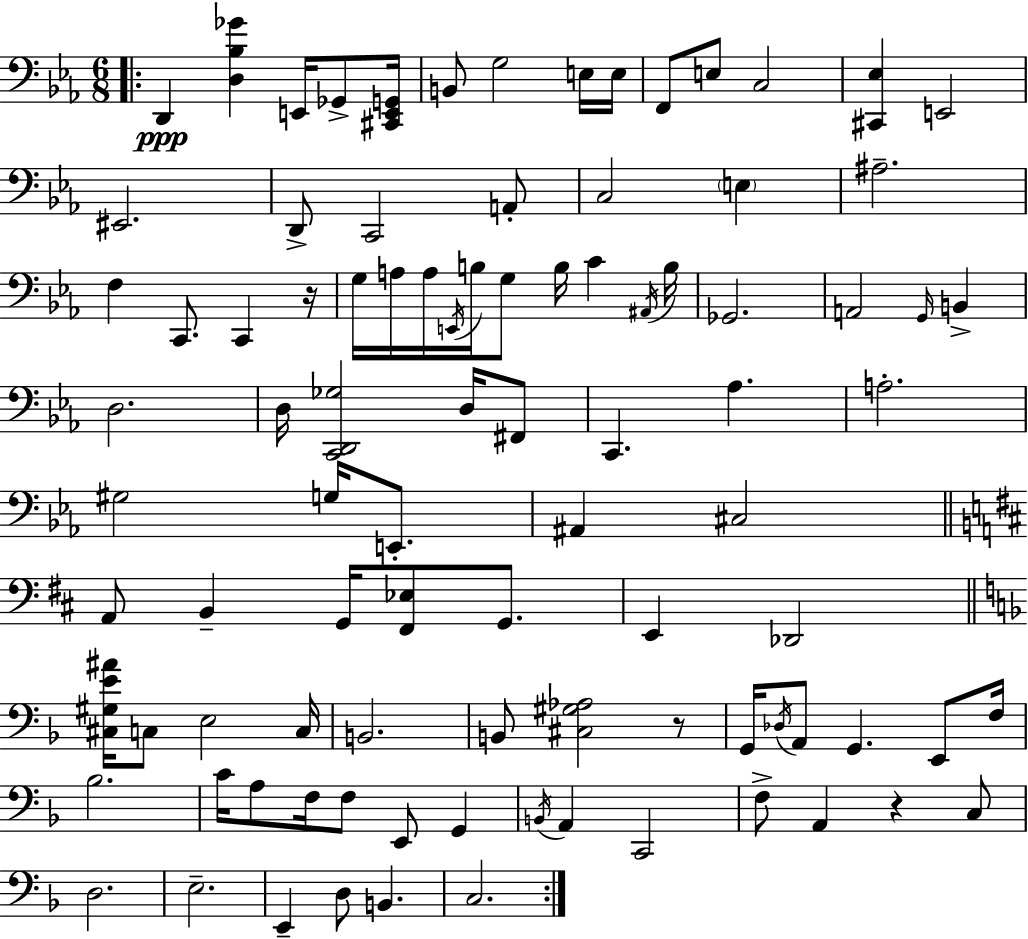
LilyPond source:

{
  \clef bass
  \numericTimeSignature
  \time 6/8
  \key ees \major
  \repeat volta 2 { \bar ".|:" d,4\ppp <d bes ges'>4 e,16 ges,8-> <cis, e, g,>16 | b,8 g2 e16 e16 | f,8 e8 c2 | <cis, ees>4 e,2 | \break eis,2. | d,8-> c,2 a,8-. | c2 \parenthesize e4 | ais2.-- | \break f4 c,8. c,4 r16 | g16 a16 a16 \acciaccatura { e,16 } b16 g8 b16 c'4 \acciaccatura { ais,16 } b16 | ges,2. | a,2 \grace { g,16 } b,4-> | \break d2. | d16 <c, d, ges>2 d16 fis,8 | c,4. aes4. | a2.-. | \break gis2 g16 e,8.-. | ais,4 cis2 | \bar "||" \break \key b \minor a,8 b,4-- g,16 <fis, ees>8 g,8. | e,4 des,2 | \bar "||" \break \key f \major <cis gis e' ais'>16 c8 e2 c16 | b,2. | b,8 <cis gis aes>2 r8 | g,16 \acciaccatura { des16 } a,8 g,4. e,8 f16 | \break bes2. | c'16 a8 f16 f8 e,8 g,4 | \acciaccatura { b,16 } a,4 c,2 | f8-> a,4 r4 c8 | \break d2. | e2.-- | e,4-- d8 b,4. | c2. | \break }
}